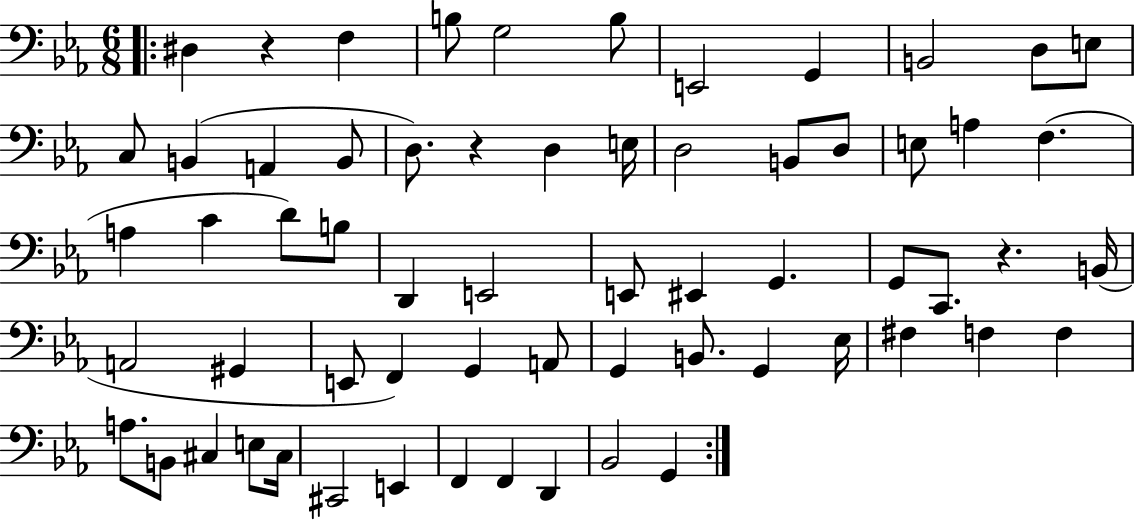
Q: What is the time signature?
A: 6/8